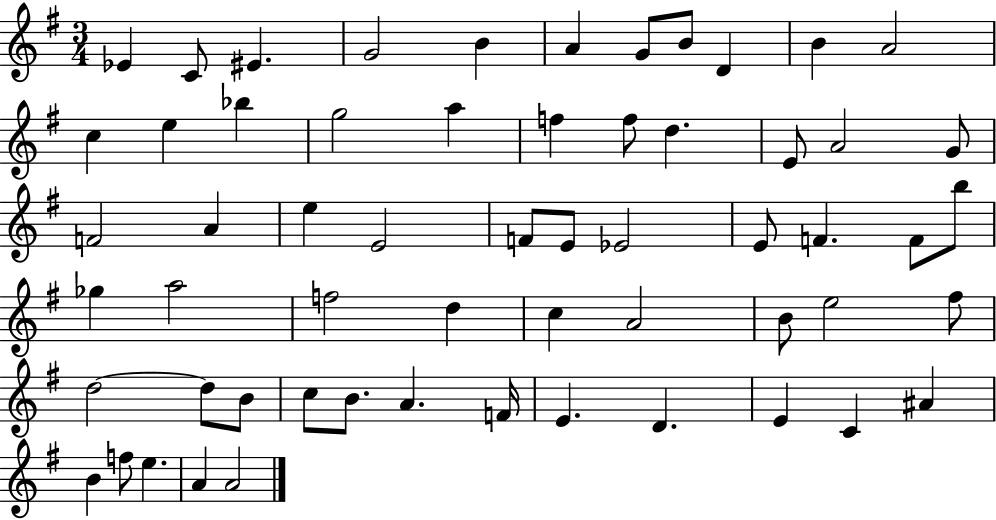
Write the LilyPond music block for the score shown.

{
  \clef treble
  \numericTimeSignature
  \time 3/4
  \key g \major
  ees'4 c'8 eis'4. | g'2 b'4 | a'4 g'8 b'8 d'4 | b'4 a'2 | \break c''4 e''4 bes''4 | g''2 a''4 | f''4 f''8 d''4. | e'8 a'2 g'8 | \break f'2 a'4 | e''4 e'2 | f'8 e'8 ees'2 | e'8 f'4. f'8 b''8 | \break ges''4 a''2 | f''2 d''4 | c''4 a'2 | b'8 e''2 fis''8 | \break d''2~ d''8 b'8 | c''8 b'8. a'4. f'16 | e'4. d'4. | e'4 c'4 ais'4 | \break b'4 f''8 e''4. | a'4 a'2 | \bar "|."
}